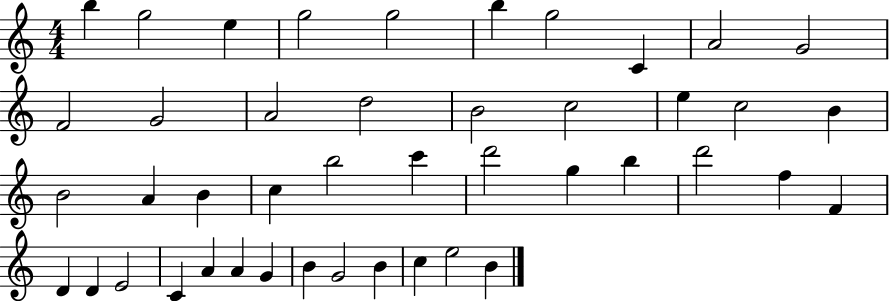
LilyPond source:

{
  \clef treble
  \numericTimeSignature
  \time 4/4
  \key c \major
  b''4 g''2 e''4 | g''2 g''2 | b''4 g''2 c'4 | a'2 g'2 | \break f'2 g'2 | a'2 d''2 | b'2 c''2 | e''4 c''2 b'4 | \break b'2 a'4 b'4 | c''4 b''2 c'''4 | d'''2 g''4 b''4 | d'''2 f''4 f'4 | \break d'4 d'4 e'2 | c'4 a'4 a'4 g'4 | b'4 g'2 b'4 | c''4 e''2 b'4 | \break \bar "|."
}